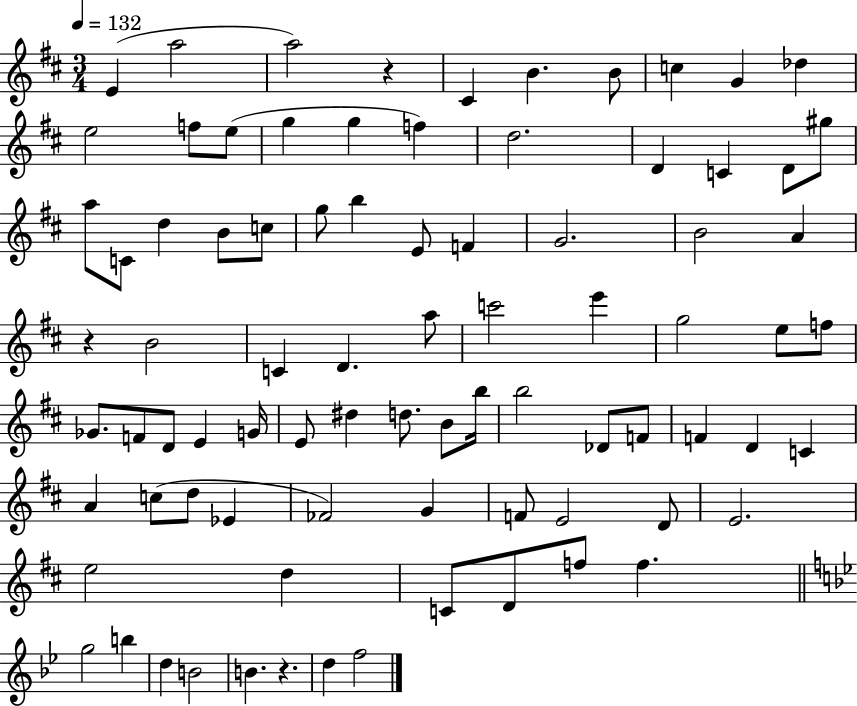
X:1
T:
M:3/4
L:1/8
Q:1/4=132
K:D
(E2 a4 | a4) z2 | C2 B3 B | =c2 G2 _d2 |
e4 =f (e | g2 g2 =f2) | d6 | D2 =C2 D ^g |
a =C d2 B =c | g b2 E =F2 | G6 | B4 A2 |
z2 B4 | =C2 D3 a | =c'4 e'2 | g4 e =f |
_G3/2 =F D E2 =G/2 | E ^d2 =d3/2 B b/2 | b4 _D =F | =F2 D2 =C2 |
A2 (=c d _E2 | _F4) G2 | =F E4 D | E6 |
e4 d2 | =C D =f =f3 ||
K:Gm
g4 =b2 | d2 =B4 | =B3 z3 | d2 f4 |]